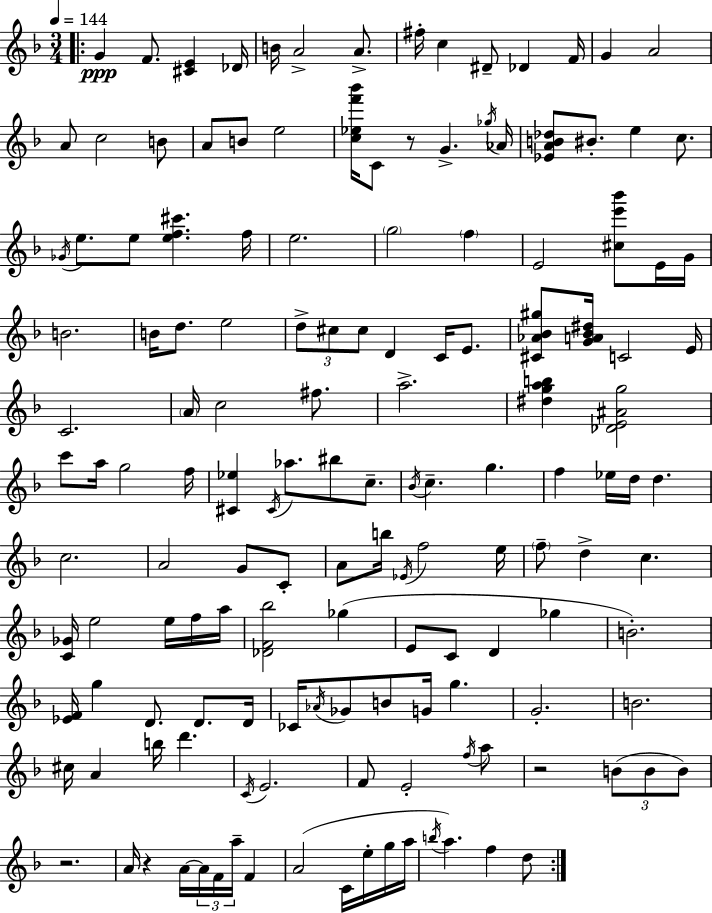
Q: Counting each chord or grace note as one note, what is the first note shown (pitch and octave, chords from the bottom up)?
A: G4